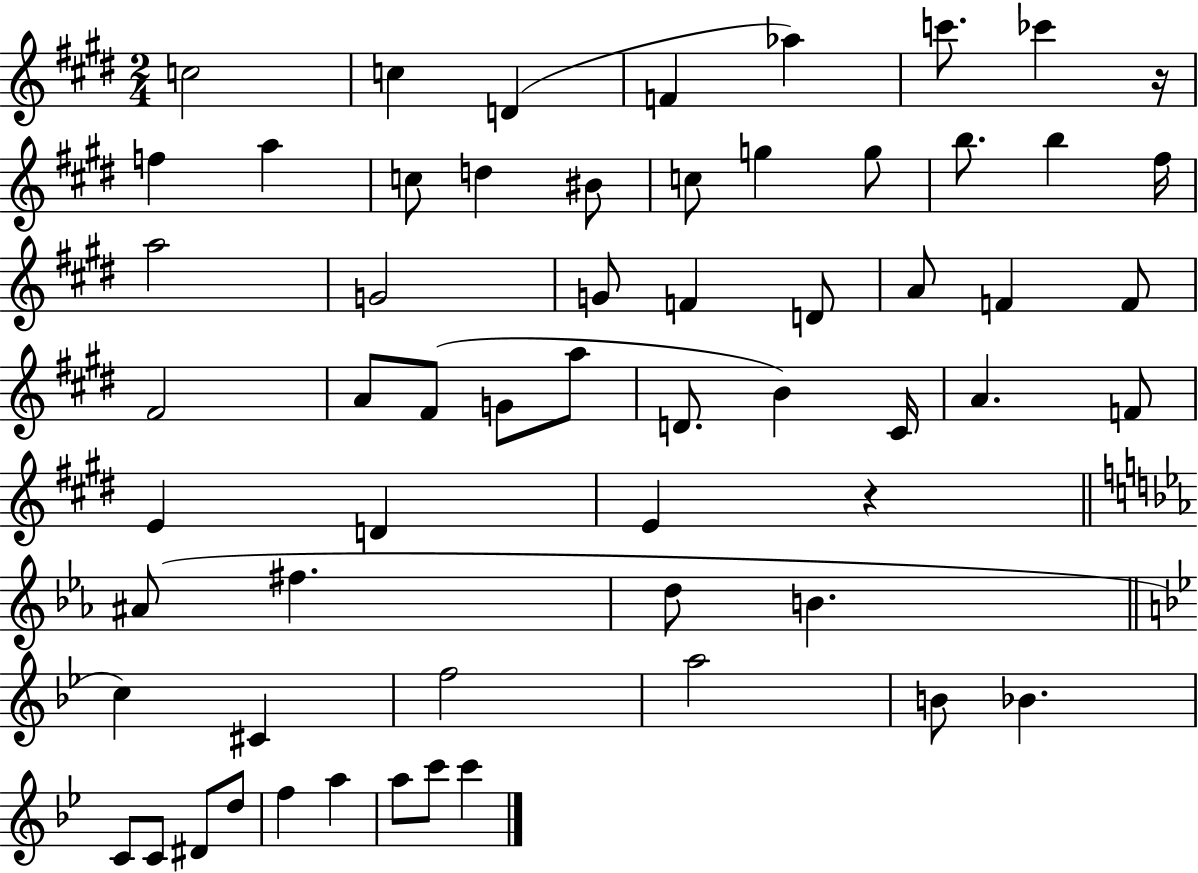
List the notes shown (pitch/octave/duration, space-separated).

C5/h C5/q D4/q F4/q Ab5/q C6/e. Cb6/q R/s F5/q A5/q C5/e D5/q B#4/e C5/e G5/q G5/e B5/e. B5/q F#5/s A5/h G4/h G4/e F4/q D4/e A4/e F4/q F4/e F#4/h A4/e F#4/e G4/e A5/e D4/e. B4/q C#4/s A4/q. F4/e E4/q D4/q E4/q R/q A#4/e F#5/q. D5/e B4/q. C5/q C#4/q F5/h A5/h B4/e Bb4/q. C4/e C4/e D#4/e D5/e F5/q A5/q A5/e C6/e C6/q